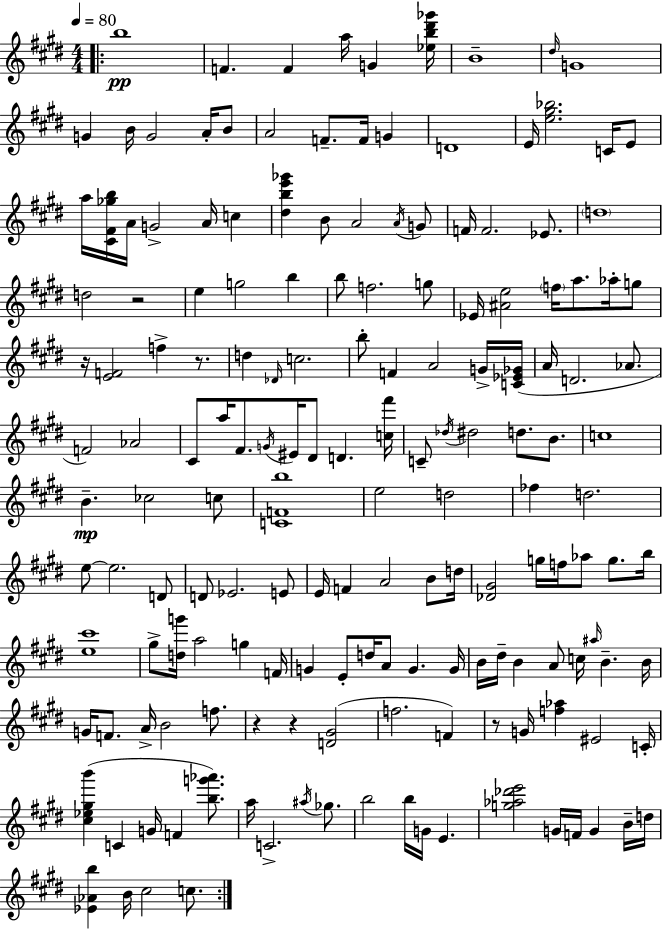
B5/w F4/q. F4/q A5/s G4/q [Eb5,B5,D#6,Gb6]/s B4/w {D#5/s} G4/w G4/q B4/s G4/h A4/s B4/e A4/h F4/e. F4/s G4/q D4/w E4/s [E5,G#5,Bb5]/h. C4/s E4/e A5/s [C#4,F#4,Gb5,B5]/s A4/s G4/h A4/s C5/q [D#5,B5,E6,Gb6]/q B4/e A4/h {A4/s} G4/e F4/s F4/h. Eb4/e. D5/w D5/h R/h E5/q G5/h B5/q B5/e F5/h. G5/e Eb4/s [A#4,E5]/h F5/s A5/e. Ab5/s G5/e R/s [E4,F4]/h F5/q R/e. D5/q {Db4/s} C5/h. B5/e F4/q A4/h G4/s [C4,Eb4,Gb4]/s A4/s D4/h. Ab4/e. F4/h Ab4/h C#4/e A5/s F#4/e. {G4/s} E#4/s D#4/e D4/q. [C5,F#6]/s C4/e {Db5/s} D#5/h D5/e. B4/e. C5/w B4/q. Cb5/h C5/e [C4,F4,B5]/w E5/h D5/h Fb5/q D5/h. E5/e E5/h. D4/e D4/e Eb4/h. E4/e E4/s F4/q A4/h B4/e D5/s [Db4,G#4]/h G5/s F5/s Ab5/e G5/e. B5/s [E5,C#6]/w G#5/e [D5,G6]/s A5/h G5/q F4/s G4/q E4/e D5/s A4/e G4/q. G4/s B4/s D#5/s B4/q A4/e C5/s {A#5/s} B4/q. B4/s G4/s F4/e. A4/s B4/h F5/e. R/q R/q [D4,G#4]/h F5/h. F4/q R/e G4/s [F5,Ab5]/q E#4/h C4/s [C#5,Eb5,G#5,B6]/q C4/q G4/s F4/q [B5,G6,Ab6]/e. A5/s C4/h. {A#5/s} Gb5/e. B5/h B5/s G4/s E4/q. [G5,Ab5,Db6,E6]/h G4/s F4/s G4/q B4/s D5/s [Eb4,Ab4,B5]/q B4/s C#5/h C5/e.